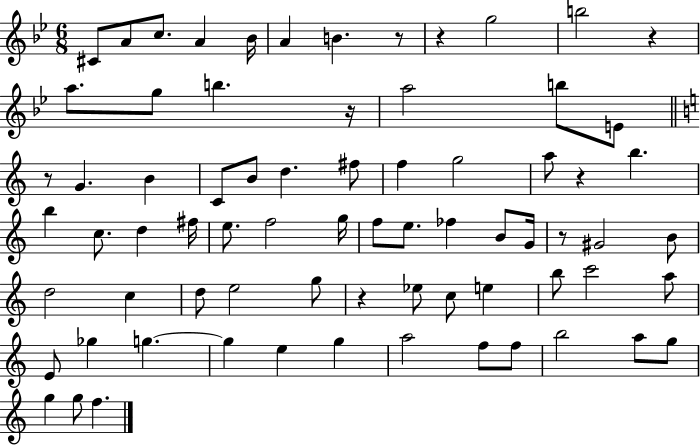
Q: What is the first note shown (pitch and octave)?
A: C#4